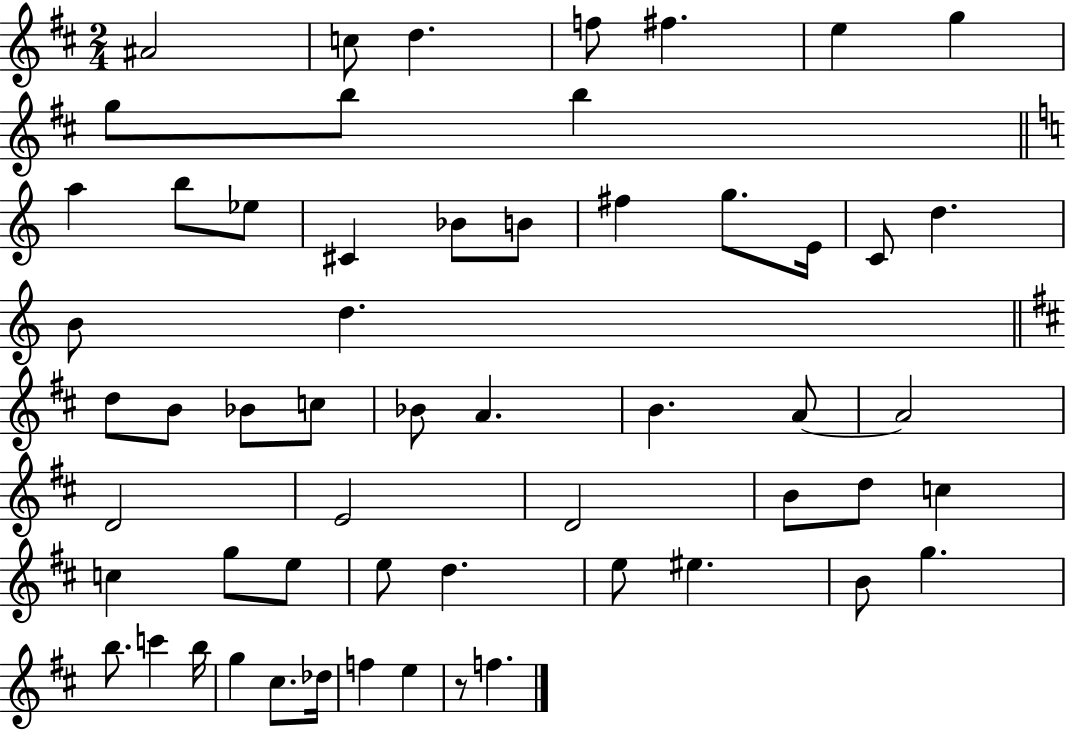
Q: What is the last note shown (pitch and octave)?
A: F5